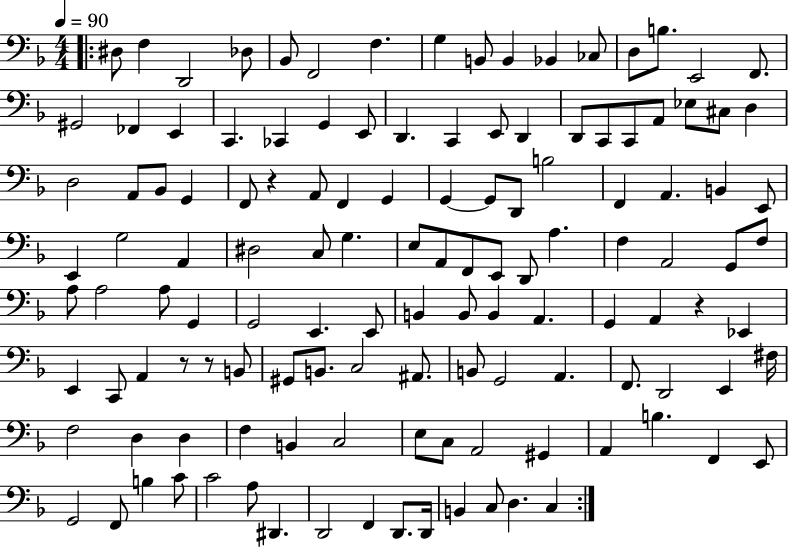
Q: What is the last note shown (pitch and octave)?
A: C3